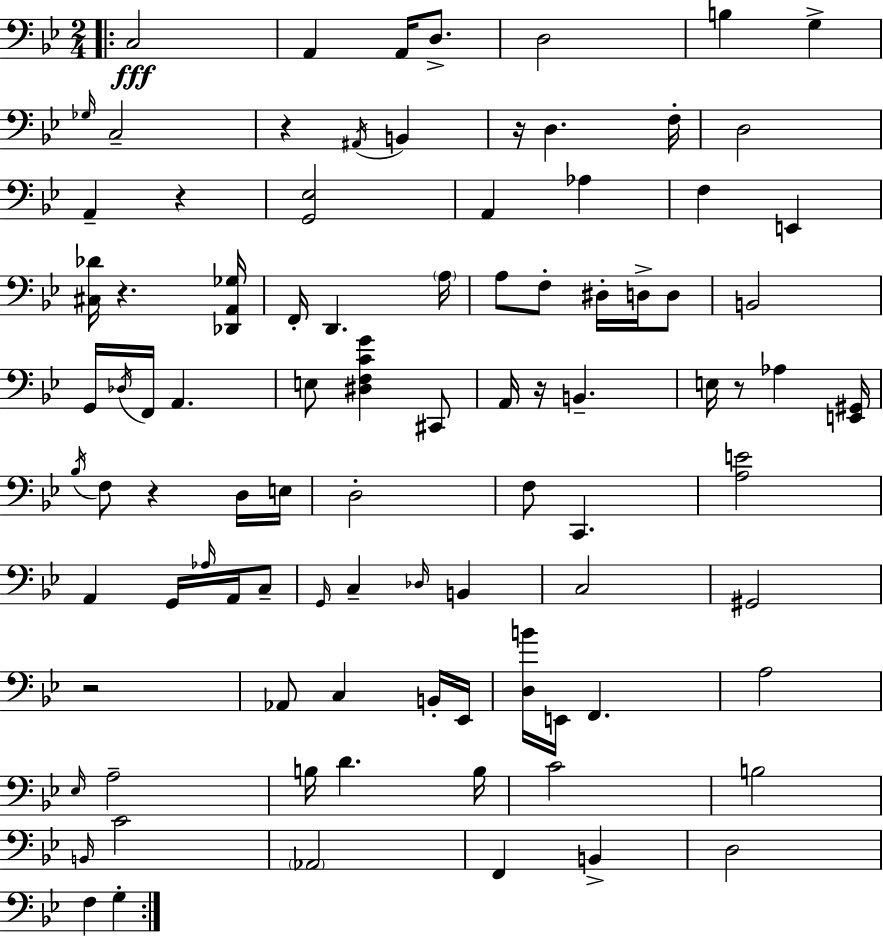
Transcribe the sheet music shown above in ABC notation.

X:1
T:
M:2/4
L:1/8
K:Gm clef=bass
|: !fff!C,4 | A,,2 A,,/2 !accent!D,3/2 | D,4 | =B,2 !accent!G,2 |
{_G,/2} !tenuto!C,4 | z2 {/^A,,/2} =B,,2 | z/2 D,3 .F,/2 | D,4 |
!tenuto!A,,2 z2 | [G,,E,]4 | A,,2 _A,2 | F,2 =E,,2 |
[^C,_D]/2 z3 [_D,,A,,_G,]/2 | .F,,/2 D,,3 A,/2 | A, .F, .^D,/2 !accent!=D,/2 =D, | =B,,4 |
G,,/2 {/_D,/2} F,,/2 A,,3 | =E, [^D,F,CG]2 ^C,, | A,,/2 z/2 !tenuto!=B,,3 | =E,/2 z _A,2 [=E,,^G,,]/2 |
{/B,/2} F, z2 D,/2 =E,/2 | .D,4 | F, C,,3 | [A,=E]4 |
A,,2 G,,/2 {_A,/2} =A,,/2 !tenuto!C, | {G,,/2} !tenuto!C,2 {_D,/2} =B,,2 | C,4 | ^G,,4 |
z4 | _A,, C,2 .=B,,/2 E,,/2 | [D,=B]/2 =E,,/2 F,,3 | A,4 |
{E,/2} !tenuto!A,4 | =B,/2 D3 =B,/2 | C4 | =B,4 |
{=B,,/2} C4 | _A,,4 | F,,2 !accent!=B,,2 | D,4 |
F,2 .G,2 :|